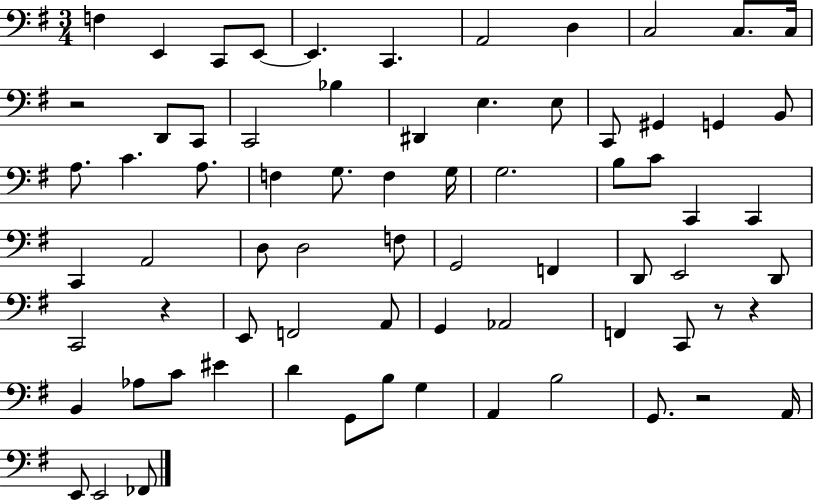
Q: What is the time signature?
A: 3/4